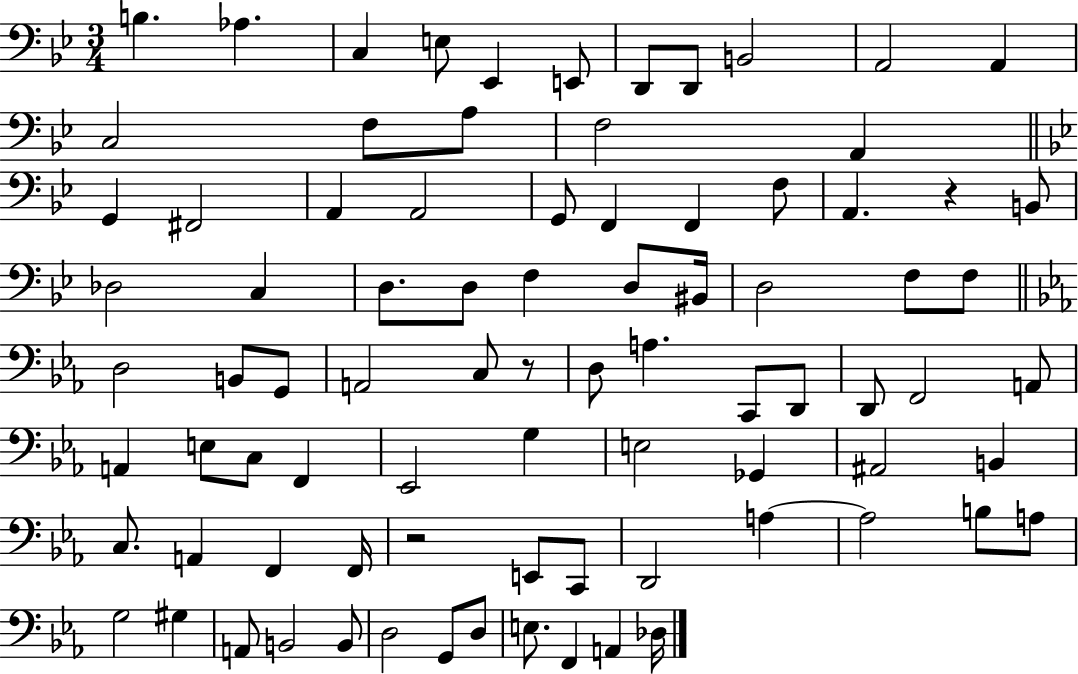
X:1
T:
M:3/4
L:1/8
K:Bb clef=bass
=B,3 _A,3 | C,2 =E, _E,,2 =E,, | D,, D,, =B,,4 | A,,4 A,,2 |
C,4 F, A, | F,4 A,,2 ||
K:Gm clef=bass
G,,2 ^F,,4 | A,,2 A,,4 | G,, F,,2 F,,2 F, | A,,3 z2 =B,, |
_D,4 C,2 | D,3/2 D, F,2 D, ^B,,/2 | D,4 F, F, ||
K:Cm clef=bass
D,4 =B,, G,, | =A,,4 C, z | D, =A,3 C,, D,, | D,, F,,4 =A,, |
=A,,2 =E, C, F,,2 | E,,4 G,2 | =E,4 _G,,2 | ^A,,4 =B,,2 |
C,3/2 =A,,2 F,,2 F,,/2 | z4 =E,, C,, | D,,4 =A,2- | =A,4 =B, =A, |
G,4 ^G,2 | =A,, =B,,4 =B,, | D,4 G,, D, | =E,3/2 F,,2 =A,,2 _D,/2 |]